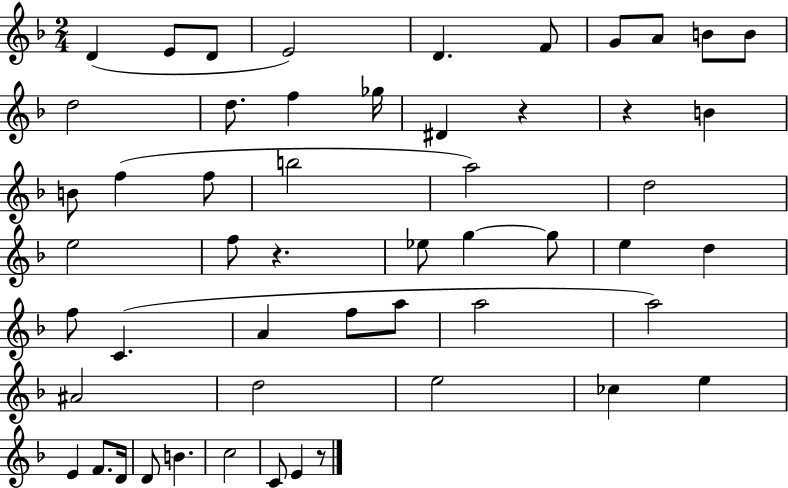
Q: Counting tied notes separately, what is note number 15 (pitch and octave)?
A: D#4